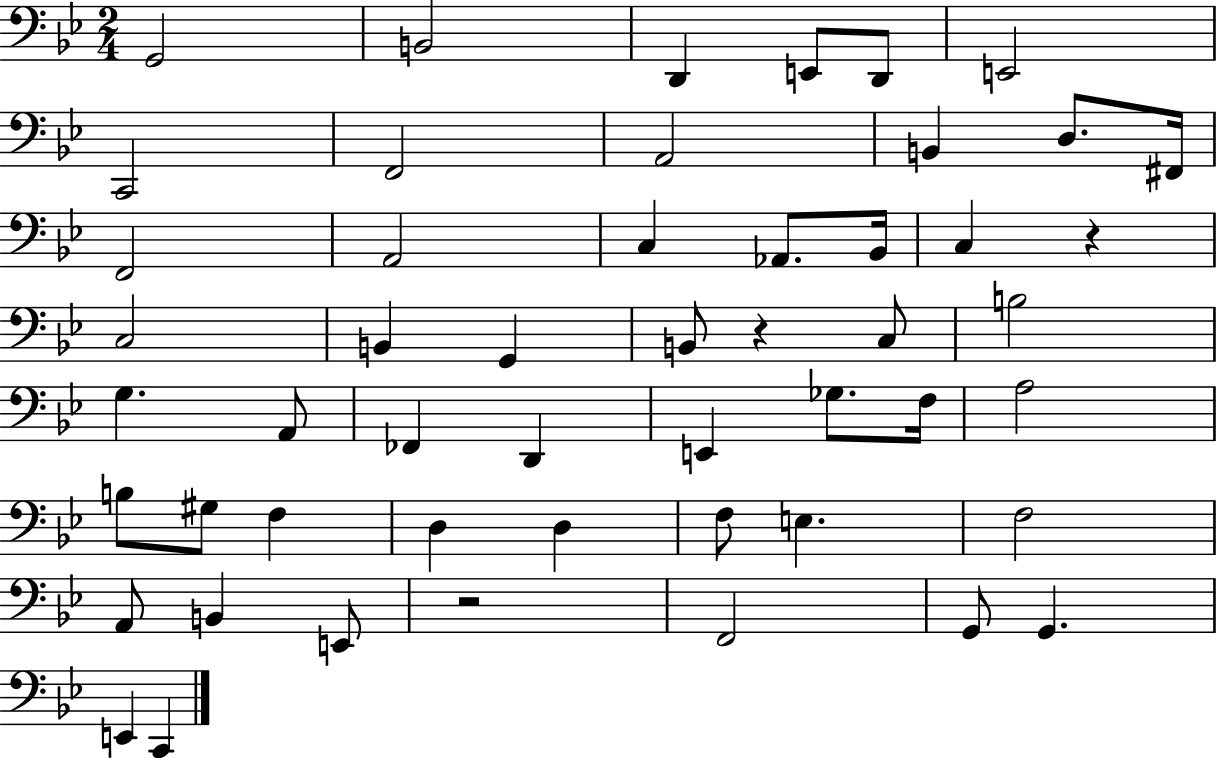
X:1
T:
M:2/4
L:1/8
K:Bb clef=bass
G,,4 | =B,,4 | D,,2 =E,, D,, | =E,,4 |
C,,4 | F,,4 | A,,4 | =B,,2 D,3/2 ^F,,/2 |
F,,4 | A,,4 | C,2 _A,,3/2 B,,/2 | C,2 z2 |
C,4 | =B,,2 G,,2 | =B,, z2 C, | =B,4 |
G,3 A,, | _F,,2 D,,2 | =E,,2 _G,3/2 F,/2 | A,4 |
=B, ^G, F,2 | D,2 D,2 | F, =E,3 | F,4 |
A,, =B,,2 =E,, | z4 | F,,4 | G,, G,,3 |
=E,,2 C,,2 |]